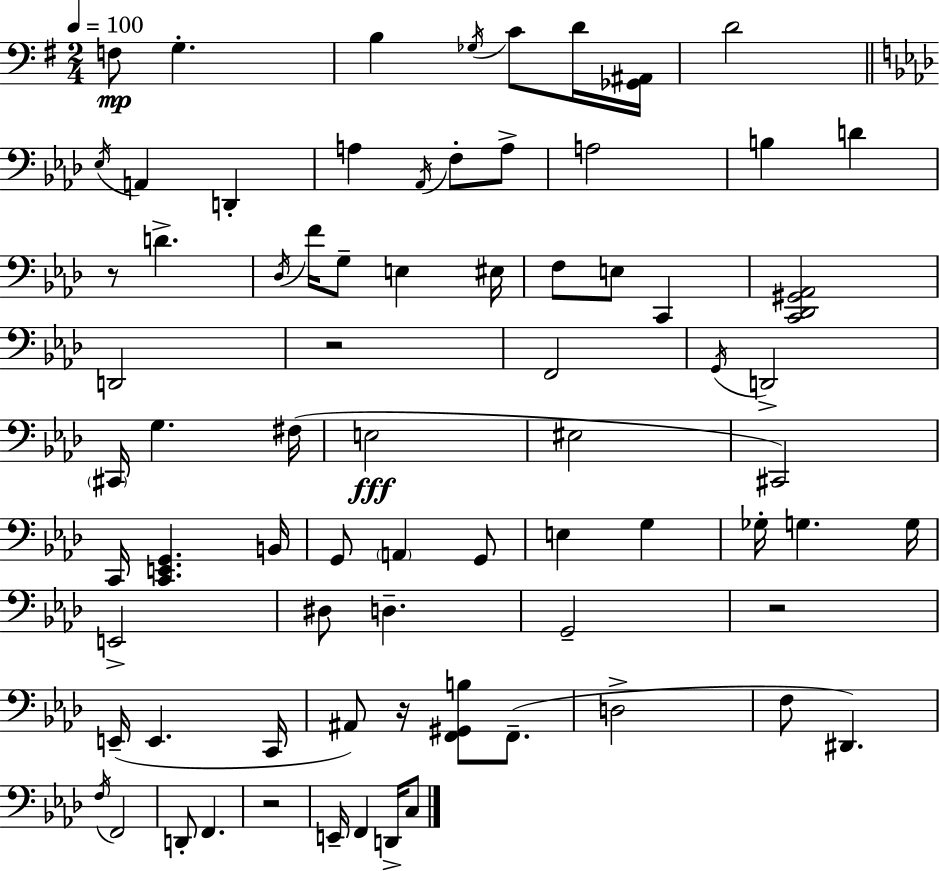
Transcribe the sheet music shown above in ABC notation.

X:1
T:
M:2/4
L:1/8
Q:1/4=100
K:G clef=bass
!mp!=F, .G,3 | B,2 {/_G,/2} C D/2 [_G,,^A,,]/2 | D4 ||
K:Fm clef=bass
{/E,/2} =A,,2 .=D,,2 | =A,2 {/_A,,/2} .F, !accent!=A, | =A,4 | =B,2 =D2 |
z !accent!=D3 | {/D,/2} F/2 !tenuto!G, =E,2 ^E,/2 | F, =E, C,,2 | [C,,D,,^G,,A,,]4 |
=D,,4 | z4 | F,,4 | {/G,,/2} !accent!=D,,4 |
^C,,/2 G,3 (^F,/2 | !fff!=E,4 | ^E,4 | ^C,,4) |
C,,/2 [C,,=E,,G,,]3 =B,,/2 | G,, =A,,2 G,, | =E,2 G,2 | ._G,/2 =G,3 =G,/2 |
!accent!=E,,4 | ^D, !tenuto!=D,3 | !tenuto!G,,4 | z4 |
(!tenuto!=E,,/2 =E,,3 C,,/2 | ^A,,) z/2 [F,,^G,,=B,] (!tenuto!F,,3/2 | !accent!=D,4 | F, ^D,,3) |
{/F,/2} F,,4 | .=D,, F,,3 | z4 | !tenuto!=E,,/2 F,,2 !accent!=D,,/2 C, |]